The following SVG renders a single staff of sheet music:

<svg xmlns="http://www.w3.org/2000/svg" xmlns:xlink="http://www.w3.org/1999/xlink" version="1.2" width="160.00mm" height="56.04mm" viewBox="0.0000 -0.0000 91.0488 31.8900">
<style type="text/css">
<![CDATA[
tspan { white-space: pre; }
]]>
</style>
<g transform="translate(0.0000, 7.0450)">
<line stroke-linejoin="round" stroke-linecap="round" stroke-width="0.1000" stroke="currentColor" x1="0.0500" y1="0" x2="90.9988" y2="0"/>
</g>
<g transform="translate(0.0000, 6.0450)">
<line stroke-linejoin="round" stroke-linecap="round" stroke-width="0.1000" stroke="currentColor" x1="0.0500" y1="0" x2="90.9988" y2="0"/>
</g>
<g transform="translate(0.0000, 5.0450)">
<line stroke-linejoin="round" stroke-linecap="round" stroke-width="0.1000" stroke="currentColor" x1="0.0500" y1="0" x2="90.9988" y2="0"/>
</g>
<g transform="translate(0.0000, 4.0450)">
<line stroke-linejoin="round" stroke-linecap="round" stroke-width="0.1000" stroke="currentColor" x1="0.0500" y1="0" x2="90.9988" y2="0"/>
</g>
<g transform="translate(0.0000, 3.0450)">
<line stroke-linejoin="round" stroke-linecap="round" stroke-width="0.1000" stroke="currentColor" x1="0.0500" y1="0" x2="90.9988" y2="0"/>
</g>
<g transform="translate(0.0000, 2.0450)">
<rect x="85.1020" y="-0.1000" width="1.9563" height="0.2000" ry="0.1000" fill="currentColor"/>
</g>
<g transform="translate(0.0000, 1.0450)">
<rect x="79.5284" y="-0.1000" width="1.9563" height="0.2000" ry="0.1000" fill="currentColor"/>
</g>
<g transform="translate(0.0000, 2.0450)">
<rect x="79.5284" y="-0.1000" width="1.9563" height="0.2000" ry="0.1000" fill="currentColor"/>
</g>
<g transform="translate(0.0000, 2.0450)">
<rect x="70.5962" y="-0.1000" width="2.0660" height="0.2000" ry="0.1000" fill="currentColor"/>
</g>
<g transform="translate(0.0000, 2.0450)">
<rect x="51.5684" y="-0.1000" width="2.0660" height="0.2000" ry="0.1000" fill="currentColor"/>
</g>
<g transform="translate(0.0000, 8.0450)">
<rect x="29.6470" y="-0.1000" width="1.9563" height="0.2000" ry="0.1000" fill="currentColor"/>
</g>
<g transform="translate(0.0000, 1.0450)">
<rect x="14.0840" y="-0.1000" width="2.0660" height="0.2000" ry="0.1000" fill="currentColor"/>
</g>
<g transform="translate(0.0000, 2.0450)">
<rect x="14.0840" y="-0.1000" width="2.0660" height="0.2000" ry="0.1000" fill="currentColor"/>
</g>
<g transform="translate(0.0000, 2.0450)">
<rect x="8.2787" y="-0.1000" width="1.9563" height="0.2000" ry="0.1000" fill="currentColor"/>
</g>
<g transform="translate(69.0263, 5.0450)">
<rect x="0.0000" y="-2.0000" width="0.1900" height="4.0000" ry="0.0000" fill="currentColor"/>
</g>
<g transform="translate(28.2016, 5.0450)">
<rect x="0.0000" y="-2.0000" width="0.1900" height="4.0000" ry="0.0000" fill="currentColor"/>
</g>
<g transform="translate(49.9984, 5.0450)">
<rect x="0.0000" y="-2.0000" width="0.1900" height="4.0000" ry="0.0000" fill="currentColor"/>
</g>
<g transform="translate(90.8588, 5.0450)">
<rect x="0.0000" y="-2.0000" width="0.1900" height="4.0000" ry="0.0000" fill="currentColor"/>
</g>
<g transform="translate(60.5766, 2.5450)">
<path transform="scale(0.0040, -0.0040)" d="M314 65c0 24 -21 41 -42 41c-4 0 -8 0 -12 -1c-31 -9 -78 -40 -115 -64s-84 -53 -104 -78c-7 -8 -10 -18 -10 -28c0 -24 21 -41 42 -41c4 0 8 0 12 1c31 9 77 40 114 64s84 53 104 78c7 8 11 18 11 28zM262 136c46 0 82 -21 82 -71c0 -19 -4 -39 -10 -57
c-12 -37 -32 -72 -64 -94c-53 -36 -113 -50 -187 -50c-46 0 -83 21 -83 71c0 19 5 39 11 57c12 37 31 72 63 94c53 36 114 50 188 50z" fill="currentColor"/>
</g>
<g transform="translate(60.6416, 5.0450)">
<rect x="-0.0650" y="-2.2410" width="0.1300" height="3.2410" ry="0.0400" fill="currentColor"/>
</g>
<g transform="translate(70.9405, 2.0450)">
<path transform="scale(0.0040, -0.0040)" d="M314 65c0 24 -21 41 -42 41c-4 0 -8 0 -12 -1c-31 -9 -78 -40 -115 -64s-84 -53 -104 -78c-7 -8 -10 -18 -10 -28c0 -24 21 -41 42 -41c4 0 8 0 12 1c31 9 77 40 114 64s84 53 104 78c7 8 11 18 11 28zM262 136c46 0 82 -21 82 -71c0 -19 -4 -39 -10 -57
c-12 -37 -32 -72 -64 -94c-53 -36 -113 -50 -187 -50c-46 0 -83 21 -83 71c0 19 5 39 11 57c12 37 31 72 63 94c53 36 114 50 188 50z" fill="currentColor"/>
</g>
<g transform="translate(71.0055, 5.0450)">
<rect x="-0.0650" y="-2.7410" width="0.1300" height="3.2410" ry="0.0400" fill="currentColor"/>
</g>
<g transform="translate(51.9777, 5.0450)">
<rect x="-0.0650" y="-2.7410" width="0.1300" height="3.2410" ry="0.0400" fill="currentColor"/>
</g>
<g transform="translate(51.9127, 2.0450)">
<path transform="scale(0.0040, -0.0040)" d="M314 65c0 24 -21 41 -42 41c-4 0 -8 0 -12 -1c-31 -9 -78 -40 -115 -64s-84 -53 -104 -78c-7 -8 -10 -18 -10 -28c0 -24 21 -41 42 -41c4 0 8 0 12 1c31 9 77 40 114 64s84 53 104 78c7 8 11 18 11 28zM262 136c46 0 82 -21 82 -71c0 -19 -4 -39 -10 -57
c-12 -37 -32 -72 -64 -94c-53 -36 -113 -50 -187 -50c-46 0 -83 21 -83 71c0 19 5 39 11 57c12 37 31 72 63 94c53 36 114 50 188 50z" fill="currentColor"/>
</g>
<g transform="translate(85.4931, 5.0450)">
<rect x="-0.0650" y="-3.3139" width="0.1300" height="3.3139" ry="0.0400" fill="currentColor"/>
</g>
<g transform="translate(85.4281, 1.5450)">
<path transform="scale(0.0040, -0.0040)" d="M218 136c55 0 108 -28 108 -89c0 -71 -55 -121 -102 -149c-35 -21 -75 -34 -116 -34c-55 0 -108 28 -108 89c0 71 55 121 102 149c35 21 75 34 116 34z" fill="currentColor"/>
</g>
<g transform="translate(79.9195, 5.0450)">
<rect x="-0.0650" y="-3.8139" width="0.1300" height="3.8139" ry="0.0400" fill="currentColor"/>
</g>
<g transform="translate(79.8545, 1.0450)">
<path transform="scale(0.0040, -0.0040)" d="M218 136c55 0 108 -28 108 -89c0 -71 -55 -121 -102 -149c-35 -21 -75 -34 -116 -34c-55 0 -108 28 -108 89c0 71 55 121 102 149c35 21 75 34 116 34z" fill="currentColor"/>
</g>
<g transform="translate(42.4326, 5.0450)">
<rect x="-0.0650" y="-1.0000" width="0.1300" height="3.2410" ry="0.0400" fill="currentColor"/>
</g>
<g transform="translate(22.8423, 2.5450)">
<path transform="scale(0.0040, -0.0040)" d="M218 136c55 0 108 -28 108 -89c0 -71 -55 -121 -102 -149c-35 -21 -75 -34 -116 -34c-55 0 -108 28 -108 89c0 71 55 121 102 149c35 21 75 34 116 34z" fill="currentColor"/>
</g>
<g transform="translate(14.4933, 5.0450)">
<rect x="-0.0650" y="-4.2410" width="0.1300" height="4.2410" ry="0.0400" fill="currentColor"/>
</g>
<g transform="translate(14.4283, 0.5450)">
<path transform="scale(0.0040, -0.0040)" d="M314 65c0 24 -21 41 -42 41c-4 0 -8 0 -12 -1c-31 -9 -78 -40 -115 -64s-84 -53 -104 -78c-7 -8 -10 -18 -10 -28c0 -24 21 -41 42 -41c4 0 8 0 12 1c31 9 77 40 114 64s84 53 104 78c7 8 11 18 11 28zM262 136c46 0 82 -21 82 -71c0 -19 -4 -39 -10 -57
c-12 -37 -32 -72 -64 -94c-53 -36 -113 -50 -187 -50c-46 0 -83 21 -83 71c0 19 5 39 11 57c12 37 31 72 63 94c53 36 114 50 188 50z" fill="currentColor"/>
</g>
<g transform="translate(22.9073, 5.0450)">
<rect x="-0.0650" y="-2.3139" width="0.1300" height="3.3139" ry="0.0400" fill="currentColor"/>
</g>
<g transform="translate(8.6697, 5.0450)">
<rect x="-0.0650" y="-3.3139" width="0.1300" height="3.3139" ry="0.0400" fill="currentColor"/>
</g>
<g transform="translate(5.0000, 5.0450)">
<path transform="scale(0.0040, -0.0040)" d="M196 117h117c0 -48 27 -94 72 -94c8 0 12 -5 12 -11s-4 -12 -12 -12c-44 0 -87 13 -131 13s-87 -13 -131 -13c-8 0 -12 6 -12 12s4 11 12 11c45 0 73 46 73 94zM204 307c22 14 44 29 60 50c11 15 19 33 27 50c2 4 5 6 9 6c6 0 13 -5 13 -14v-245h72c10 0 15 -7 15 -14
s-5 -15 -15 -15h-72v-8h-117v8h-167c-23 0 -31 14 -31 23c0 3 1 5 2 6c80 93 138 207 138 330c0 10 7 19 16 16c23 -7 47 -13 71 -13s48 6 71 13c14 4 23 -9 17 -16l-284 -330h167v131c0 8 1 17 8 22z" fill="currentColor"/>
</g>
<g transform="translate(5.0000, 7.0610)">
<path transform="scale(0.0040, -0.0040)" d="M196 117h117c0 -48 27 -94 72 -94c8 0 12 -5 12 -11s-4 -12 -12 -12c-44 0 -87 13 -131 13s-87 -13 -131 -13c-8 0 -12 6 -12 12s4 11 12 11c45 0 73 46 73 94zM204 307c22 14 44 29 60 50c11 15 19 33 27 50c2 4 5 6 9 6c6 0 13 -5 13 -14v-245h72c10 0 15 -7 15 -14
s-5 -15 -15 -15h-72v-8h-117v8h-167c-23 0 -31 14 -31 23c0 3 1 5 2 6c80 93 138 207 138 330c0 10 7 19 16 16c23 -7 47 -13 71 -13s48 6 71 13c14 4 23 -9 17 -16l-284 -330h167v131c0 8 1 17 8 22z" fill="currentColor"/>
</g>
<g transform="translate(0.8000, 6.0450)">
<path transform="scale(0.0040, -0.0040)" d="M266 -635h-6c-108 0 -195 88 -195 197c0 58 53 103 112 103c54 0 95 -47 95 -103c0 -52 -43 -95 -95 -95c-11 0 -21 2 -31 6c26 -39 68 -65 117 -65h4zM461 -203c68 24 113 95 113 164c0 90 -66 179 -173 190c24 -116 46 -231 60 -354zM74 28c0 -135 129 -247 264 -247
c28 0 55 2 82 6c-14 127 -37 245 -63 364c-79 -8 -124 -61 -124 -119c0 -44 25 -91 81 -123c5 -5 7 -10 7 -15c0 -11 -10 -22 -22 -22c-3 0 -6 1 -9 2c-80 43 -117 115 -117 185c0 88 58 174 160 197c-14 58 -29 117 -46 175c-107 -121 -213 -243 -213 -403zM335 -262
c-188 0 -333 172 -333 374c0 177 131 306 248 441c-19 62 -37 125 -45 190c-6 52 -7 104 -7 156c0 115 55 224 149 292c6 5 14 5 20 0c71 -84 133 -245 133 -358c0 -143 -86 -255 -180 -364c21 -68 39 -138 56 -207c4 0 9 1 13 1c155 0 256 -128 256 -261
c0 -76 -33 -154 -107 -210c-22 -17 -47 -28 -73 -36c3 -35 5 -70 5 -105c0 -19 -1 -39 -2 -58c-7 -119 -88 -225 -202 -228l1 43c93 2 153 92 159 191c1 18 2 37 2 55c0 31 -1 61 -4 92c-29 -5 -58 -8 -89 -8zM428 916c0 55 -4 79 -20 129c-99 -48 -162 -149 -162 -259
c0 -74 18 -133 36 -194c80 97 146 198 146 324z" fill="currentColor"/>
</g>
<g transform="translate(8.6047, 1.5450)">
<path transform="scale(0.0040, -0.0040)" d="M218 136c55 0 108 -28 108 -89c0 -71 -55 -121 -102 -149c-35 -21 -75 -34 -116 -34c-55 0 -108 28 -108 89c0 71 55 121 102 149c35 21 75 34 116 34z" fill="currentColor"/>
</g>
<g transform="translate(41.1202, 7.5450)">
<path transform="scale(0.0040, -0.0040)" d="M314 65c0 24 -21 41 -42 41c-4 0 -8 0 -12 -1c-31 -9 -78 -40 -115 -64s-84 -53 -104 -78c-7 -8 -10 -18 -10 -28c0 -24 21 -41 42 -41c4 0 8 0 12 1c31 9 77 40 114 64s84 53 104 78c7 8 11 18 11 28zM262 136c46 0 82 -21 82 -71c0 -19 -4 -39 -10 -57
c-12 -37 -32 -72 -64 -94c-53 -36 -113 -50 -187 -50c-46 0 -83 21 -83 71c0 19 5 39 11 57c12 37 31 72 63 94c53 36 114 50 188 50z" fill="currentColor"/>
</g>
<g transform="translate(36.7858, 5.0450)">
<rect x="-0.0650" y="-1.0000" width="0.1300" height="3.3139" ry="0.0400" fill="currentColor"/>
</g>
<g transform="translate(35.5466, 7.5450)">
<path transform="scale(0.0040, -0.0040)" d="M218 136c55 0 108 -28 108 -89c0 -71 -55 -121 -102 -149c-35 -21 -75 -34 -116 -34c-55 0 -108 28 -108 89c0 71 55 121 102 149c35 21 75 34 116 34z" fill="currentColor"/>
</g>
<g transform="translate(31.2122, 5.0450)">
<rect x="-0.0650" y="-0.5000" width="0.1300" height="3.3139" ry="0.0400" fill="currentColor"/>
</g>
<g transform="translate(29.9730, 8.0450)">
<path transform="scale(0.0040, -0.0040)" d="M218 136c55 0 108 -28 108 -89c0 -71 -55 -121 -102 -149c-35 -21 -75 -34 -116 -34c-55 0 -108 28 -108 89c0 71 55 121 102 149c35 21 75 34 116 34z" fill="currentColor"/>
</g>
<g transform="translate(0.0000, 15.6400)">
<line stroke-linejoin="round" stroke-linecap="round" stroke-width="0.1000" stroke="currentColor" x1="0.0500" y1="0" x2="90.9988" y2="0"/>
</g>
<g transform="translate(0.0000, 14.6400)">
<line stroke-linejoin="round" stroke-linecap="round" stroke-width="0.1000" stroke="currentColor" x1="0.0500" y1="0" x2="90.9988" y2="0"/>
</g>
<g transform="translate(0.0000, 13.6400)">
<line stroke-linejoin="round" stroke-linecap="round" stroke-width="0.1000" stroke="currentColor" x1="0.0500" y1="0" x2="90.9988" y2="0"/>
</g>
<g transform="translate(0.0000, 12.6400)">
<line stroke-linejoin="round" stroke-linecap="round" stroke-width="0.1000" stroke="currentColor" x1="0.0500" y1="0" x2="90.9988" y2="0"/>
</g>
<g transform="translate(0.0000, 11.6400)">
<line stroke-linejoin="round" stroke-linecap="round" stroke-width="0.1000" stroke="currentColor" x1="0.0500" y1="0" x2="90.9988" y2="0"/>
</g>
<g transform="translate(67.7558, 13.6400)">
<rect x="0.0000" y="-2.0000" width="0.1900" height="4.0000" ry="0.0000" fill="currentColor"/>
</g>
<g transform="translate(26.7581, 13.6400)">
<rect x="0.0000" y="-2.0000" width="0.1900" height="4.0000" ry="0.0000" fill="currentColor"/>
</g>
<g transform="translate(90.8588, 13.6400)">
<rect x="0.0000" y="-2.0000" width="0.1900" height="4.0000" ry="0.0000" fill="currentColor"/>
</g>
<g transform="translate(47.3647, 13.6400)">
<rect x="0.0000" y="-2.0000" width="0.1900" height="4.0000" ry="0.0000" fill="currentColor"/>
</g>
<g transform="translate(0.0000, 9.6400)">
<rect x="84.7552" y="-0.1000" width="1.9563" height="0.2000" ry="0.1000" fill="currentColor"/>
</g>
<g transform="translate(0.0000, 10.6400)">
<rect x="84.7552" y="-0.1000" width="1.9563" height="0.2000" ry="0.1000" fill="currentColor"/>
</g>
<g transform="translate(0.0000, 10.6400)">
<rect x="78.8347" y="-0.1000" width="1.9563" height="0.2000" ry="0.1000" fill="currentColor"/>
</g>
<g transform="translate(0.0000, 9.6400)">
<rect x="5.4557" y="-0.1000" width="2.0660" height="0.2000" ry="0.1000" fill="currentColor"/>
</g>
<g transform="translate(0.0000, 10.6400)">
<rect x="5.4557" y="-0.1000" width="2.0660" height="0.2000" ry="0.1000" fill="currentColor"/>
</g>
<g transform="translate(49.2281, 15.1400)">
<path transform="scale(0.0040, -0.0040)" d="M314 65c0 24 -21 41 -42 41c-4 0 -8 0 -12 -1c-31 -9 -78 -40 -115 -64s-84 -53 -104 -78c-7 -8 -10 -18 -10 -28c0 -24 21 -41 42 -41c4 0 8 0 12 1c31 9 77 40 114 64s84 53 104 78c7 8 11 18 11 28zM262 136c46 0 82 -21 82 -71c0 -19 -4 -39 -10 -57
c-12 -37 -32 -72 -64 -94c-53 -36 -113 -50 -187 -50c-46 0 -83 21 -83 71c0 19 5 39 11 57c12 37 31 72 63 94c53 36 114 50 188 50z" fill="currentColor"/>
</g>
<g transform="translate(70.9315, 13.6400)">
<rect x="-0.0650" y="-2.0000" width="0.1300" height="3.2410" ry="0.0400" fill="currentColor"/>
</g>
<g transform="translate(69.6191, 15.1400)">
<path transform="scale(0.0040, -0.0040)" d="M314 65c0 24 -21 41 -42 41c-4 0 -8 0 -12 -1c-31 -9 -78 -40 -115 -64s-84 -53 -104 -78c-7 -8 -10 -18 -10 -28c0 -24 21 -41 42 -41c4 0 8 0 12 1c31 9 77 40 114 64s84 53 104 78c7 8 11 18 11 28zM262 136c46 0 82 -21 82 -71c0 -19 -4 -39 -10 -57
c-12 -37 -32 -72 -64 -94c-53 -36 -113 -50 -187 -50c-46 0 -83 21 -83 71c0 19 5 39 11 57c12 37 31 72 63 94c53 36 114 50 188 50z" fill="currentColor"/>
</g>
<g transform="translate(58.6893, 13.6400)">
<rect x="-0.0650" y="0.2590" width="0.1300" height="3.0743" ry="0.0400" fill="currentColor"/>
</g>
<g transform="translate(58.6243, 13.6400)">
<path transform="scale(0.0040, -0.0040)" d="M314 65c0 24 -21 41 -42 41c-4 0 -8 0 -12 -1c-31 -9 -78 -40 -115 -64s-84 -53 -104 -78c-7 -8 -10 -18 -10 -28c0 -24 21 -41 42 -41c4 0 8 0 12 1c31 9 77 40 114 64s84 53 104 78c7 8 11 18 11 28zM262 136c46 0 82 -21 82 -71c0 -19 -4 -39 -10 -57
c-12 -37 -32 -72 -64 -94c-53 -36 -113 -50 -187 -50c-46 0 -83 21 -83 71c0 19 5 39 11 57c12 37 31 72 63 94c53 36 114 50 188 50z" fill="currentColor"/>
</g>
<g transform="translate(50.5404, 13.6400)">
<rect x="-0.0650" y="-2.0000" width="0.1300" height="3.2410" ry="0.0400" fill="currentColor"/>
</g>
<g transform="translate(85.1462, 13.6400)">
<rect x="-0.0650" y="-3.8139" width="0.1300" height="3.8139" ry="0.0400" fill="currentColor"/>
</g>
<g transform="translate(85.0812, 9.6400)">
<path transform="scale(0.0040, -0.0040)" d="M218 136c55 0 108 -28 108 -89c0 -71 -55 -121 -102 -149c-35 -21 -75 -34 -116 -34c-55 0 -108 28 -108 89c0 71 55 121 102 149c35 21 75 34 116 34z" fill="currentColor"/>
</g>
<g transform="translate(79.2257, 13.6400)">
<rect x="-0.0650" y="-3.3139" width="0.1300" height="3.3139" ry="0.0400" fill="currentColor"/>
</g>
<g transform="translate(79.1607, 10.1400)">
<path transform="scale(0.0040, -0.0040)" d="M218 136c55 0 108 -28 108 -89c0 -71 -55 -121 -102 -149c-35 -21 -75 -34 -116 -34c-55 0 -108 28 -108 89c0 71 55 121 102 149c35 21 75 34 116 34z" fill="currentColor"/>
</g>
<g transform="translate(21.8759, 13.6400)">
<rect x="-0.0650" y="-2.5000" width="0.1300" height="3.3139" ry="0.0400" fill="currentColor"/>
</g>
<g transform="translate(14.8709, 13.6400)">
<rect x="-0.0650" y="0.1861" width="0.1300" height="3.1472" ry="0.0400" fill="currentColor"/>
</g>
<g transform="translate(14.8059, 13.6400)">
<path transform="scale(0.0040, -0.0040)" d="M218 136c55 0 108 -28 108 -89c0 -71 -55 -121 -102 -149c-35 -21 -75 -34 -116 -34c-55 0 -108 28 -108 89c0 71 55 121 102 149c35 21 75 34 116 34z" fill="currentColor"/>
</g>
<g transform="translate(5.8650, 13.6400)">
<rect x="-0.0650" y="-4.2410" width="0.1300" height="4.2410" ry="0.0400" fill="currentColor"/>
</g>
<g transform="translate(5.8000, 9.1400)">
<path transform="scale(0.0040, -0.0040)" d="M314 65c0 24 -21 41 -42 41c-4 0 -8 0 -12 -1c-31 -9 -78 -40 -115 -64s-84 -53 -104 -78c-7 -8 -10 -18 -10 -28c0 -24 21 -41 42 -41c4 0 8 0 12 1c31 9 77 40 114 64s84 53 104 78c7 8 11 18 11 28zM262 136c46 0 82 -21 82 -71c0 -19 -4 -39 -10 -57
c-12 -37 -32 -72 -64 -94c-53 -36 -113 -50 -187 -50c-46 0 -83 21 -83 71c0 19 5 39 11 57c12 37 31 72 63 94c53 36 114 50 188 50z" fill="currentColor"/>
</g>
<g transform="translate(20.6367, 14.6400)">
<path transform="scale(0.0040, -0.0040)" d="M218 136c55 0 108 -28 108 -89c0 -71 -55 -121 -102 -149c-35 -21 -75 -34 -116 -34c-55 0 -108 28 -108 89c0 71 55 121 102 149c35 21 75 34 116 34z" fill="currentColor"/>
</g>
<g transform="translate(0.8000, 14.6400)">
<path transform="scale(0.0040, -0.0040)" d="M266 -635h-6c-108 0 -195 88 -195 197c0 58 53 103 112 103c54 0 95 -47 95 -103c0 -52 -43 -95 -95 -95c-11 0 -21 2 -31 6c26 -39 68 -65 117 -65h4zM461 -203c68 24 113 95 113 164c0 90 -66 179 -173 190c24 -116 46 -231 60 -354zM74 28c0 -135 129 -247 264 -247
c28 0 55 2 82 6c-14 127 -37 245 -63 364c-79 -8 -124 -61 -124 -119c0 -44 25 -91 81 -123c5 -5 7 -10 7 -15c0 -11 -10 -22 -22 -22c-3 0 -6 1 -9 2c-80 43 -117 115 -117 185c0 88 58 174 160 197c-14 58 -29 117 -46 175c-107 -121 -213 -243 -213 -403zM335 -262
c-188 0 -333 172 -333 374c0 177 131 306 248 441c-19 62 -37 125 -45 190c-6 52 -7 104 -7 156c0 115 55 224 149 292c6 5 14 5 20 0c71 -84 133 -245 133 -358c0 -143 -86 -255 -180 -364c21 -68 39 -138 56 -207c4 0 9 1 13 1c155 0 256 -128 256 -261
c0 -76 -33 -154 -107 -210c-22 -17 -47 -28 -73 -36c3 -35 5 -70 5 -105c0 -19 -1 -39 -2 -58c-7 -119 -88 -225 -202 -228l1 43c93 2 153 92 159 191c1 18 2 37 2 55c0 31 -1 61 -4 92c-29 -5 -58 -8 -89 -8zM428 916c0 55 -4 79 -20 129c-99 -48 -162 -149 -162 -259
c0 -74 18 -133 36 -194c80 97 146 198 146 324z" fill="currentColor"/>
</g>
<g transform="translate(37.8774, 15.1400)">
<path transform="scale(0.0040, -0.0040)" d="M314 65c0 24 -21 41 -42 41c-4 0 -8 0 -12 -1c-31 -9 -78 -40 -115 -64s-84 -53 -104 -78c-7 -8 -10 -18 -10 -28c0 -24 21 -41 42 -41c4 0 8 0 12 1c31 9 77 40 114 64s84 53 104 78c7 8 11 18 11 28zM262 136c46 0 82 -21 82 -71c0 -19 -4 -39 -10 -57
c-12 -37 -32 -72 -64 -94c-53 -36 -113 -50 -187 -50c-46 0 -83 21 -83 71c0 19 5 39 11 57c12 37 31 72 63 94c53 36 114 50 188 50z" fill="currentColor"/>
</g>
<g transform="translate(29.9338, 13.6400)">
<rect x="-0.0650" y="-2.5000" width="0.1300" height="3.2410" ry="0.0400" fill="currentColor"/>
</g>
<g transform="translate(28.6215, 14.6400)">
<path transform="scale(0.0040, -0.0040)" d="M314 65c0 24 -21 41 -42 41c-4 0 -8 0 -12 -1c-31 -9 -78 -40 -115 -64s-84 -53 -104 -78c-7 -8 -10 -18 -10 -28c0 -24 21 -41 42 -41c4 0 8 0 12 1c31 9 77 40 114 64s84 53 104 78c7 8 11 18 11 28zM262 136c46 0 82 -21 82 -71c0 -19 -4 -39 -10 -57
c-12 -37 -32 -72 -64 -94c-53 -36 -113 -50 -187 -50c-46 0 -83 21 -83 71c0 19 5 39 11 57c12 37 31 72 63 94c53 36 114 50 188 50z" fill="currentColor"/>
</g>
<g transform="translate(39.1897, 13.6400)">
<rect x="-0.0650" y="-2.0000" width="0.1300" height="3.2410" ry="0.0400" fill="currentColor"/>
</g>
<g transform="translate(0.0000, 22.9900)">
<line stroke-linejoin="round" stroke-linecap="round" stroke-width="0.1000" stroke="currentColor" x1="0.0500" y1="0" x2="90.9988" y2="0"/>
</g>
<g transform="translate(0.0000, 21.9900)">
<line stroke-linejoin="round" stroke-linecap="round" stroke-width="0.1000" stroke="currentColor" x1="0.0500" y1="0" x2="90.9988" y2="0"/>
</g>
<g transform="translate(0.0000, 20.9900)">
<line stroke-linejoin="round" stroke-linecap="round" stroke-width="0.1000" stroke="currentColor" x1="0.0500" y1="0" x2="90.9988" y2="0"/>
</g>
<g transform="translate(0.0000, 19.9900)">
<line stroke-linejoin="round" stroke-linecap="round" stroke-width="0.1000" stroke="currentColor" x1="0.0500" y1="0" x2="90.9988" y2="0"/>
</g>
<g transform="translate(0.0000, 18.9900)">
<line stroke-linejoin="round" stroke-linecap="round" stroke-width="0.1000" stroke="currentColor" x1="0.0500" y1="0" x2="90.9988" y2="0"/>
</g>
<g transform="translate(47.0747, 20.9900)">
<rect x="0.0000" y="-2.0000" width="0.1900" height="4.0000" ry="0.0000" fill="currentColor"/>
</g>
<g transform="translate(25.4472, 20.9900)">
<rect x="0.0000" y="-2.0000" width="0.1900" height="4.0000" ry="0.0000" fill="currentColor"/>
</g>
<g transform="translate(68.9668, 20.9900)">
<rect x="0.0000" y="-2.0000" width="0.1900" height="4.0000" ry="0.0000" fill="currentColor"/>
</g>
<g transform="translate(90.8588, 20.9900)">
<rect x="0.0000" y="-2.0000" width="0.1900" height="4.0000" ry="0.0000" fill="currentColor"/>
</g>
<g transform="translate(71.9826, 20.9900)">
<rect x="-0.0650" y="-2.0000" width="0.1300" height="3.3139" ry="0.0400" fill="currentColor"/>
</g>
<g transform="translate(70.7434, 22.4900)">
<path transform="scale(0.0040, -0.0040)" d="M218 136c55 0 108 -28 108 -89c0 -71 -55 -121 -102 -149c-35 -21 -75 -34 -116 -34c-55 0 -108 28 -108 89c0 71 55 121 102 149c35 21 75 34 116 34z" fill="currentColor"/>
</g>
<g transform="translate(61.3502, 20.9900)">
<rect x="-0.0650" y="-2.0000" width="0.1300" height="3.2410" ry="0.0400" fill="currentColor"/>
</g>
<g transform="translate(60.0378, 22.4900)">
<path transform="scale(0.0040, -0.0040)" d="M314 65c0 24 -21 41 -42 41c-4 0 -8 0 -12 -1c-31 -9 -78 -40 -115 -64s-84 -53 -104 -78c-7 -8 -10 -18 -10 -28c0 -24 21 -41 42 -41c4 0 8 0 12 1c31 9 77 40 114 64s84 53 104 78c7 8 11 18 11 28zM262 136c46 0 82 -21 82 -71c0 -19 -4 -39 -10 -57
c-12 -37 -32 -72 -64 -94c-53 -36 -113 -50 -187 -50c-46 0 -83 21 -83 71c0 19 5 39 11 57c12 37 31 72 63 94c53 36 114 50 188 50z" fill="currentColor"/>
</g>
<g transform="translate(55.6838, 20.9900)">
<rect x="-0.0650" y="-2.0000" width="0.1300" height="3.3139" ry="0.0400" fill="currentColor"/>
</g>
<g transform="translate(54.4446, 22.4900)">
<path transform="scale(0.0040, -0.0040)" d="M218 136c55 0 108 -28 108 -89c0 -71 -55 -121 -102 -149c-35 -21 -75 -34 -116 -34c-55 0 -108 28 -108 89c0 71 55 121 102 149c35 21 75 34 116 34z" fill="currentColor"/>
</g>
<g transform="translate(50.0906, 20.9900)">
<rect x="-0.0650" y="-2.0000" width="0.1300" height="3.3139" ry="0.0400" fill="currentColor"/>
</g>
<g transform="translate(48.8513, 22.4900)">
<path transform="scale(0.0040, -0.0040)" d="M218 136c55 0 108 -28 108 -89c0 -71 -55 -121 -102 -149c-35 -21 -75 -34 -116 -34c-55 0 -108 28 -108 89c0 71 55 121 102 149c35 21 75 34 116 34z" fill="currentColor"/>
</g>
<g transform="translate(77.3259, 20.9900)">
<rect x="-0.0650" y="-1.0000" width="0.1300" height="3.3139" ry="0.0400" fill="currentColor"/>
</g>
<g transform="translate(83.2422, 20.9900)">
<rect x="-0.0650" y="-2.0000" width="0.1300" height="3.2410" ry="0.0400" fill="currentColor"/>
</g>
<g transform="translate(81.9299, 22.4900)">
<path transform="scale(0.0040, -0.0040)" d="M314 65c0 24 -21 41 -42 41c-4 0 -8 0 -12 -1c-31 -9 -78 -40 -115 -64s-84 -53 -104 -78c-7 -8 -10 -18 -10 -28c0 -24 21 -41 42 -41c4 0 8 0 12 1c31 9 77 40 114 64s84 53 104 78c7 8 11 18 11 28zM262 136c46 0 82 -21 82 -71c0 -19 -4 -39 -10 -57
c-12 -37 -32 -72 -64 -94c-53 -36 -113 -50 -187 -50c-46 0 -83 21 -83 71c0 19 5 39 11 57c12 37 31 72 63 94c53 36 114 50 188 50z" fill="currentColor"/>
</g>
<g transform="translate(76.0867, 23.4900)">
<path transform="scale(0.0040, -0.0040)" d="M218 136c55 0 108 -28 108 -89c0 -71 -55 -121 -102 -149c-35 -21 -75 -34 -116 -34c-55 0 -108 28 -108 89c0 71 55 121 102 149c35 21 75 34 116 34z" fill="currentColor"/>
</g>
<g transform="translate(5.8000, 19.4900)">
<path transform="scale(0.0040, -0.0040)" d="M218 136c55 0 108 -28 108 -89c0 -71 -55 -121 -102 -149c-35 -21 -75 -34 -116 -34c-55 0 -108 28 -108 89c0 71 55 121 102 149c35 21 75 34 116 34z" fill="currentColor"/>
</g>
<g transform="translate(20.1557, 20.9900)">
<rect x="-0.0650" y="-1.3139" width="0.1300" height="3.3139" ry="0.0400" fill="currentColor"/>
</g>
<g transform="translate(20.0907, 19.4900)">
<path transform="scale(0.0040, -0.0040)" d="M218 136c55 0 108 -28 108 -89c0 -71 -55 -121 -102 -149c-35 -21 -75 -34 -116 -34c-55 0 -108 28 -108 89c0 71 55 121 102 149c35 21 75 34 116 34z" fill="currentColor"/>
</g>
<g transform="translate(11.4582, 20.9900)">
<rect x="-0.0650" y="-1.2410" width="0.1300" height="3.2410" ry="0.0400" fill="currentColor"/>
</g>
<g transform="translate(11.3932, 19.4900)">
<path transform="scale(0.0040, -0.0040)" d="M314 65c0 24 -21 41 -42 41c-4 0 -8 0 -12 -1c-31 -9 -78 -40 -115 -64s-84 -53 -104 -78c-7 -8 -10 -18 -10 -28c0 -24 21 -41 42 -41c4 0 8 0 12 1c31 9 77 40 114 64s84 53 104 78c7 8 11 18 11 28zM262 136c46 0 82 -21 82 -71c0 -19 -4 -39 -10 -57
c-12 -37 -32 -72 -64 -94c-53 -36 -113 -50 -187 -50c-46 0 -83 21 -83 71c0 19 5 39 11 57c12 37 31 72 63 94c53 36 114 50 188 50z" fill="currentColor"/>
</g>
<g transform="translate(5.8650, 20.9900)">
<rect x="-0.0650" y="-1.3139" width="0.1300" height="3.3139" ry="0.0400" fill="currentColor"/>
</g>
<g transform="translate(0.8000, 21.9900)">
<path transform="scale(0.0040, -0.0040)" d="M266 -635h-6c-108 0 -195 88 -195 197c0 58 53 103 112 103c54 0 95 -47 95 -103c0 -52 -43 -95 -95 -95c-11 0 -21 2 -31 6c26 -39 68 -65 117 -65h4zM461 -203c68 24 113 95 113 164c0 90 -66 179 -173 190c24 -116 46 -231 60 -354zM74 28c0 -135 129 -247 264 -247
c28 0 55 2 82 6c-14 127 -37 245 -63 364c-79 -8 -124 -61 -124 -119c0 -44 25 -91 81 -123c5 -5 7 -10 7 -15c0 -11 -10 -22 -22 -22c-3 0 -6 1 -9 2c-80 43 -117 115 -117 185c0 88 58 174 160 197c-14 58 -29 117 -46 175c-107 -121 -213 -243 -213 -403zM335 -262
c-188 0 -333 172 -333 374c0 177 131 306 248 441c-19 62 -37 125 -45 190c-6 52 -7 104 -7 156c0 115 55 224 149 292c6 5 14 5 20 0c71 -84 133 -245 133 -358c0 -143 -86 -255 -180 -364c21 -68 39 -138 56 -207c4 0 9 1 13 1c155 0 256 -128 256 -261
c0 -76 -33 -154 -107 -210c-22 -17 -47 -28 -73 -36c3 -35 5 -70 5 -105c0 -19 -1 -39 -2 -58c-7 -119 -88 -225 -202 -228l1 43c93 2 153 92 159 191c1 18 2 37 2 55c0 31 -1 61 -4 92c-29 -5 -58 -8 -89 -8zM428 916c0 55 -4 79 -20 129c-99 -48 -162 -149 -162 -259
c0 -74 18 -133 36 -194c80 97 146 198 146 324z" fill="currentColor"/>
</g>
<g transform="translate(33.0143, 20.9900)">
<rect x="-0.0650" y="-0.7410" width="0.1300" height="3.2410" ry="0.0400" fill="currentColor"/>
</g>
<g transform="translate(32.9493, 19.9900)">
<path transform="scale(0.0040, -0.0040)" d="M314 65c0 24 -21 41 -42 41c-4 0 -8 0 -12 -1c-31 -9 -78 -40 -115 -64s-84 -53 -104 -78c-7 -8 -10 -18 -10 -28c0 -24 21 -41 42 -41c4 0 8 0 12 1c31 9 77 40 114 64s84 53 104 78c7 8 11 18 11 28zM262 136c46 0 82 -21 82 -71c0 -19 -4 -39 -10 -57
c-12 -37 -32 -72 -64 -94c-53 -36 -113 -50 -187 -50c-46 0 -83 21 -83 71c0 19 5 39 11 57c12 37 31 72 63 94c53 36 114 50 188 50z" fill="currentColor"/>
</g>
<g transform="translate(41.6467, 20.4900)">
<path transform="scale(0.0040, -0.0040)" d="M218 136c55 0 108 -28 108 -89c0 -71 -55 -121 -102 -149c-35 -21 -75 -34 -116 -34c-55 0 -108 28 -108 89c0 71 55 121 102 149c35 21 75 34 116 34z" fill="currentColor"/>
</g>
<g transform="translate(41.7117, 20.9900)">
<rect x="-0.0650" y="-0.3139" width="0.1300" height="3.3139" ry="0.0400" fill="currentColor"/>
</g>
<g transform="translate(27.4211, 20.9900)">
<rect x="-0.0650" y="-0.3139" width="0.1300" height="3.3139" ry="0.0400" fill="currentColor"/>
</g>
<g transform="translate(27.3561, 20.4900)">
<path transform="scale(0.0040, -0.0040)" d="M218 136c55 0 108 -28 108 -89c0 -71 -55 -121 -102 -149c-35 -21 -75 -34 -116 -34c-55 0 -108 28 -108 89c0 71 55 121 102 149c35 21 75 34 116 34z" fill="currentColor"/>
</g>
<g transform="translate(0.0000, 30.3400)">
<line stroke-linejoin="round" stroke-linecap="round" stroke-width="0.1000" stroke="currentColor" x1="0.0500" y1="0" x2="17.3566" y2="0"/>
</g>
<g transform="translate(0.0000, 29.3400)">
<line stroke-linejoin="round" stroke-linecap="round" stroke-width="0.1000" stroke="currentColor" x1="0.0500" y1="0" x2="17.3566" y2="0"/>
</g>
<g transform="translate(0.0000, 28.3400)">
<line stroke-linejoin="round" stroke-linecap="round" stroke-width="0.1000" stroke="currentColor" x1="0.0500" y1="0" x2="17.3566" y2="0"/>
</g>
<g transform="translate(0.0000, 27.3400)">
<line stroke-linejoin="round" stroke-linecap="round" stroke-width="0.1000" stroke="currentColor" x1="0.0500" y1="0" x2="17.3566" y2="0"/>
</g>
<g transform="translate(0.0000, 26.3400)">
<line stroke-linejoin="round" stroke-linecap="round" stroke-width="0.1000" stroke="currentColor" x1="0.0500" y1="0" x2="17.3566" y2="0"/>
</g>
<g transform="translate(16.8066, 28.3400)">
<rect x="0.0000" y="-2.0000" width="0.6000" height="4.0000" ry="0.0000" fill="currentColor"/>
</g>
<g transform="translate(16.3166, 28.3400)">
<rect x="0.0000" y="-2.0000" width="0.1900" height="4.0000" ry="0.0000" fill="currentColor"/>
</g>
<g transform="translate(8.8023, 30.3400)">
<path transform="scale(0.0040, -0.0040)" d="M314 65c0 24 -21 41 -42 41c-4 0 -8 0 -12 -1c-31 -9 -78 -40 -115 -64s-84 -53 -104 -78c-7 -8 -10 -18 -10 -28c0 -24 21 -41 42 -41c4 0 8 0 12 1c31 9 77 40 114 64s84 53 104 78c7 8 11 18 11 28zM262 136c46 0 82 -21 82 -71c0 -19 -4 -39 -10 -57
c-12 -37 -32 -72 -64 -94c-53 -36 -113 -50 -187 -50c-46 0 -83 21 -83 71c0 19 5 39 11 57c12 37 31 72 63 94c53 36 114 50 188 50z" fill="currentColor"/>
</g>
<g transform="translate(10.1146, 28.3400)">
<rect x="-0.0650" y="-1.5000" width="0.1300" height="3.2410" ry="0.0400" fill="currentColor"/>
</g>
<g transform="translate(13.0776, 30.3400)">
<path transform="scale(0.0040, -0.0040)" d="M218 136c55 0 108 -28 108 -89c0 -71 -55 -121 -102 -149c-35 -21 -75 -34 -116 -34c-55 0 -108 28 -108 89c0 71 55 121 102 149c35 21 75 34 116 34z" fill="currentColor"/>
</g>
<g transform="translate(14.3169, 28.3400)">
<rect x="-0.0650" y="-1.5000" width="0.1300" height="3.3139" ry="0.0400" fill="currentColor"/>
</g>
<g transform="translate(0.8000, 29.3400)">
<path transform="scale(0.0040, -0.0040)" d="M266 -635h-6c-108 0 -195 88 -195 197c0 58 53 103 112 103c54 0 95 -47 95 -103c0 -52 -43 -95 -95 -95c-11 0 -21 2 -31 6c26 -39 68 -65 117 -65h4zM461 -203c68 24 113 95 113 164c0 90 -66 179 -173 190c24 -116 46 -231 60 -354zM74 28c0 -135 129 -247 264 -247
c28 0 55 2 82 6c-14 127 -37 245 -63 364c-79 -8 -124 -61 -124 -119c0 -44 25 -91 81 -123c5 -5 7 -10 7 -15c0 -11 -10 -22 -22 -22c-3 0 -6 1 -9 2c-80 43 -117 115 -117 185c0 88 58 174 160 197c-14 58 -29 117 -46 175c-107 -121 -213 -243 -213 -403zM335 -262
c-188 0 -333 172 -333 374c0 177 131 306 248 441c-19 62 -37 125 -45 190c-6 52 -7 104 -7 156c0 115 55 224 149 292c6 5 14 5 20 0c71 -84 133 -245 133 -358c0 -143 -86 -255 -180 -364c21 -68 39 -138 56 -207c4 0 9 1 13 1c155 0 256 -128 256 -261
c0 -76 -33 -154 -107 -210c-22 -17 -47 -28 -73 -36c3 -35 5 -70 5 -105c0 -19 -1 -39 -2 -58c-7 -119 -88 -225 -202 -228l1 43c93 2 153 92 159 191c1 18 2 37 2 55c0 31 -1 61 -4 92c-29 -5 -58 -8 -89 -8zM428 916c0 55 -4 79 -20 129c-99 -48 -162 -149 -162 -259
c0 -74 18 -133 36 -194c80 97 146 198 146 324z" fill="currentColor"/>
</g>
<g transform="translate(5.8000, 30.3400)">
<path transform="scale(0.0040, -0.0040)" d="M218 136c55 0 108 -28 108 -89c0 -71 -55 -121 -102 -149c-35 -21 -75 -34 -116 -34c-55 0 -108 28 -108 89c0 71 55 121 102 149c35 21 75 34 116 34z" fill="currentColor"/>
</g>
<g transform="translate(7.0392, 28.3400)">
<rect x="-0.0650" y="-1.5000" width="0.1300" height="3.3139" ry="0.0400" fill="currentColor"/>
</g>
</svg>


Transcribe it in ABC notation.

X:1
T:
M:4/4
L:1/8
K:C
b2 d'4 g2 | C2 D2 D4 | a4 g4 | a4 c'2 b2 |
d'4 B2 G2 | G4 F4 | F4 B4 | F4 b2 c'2 |
e2 e4 e2 | c2 d4 c2 | F2 F2 F4 | F2 D2 F4 |
E2 E4 E2 |]